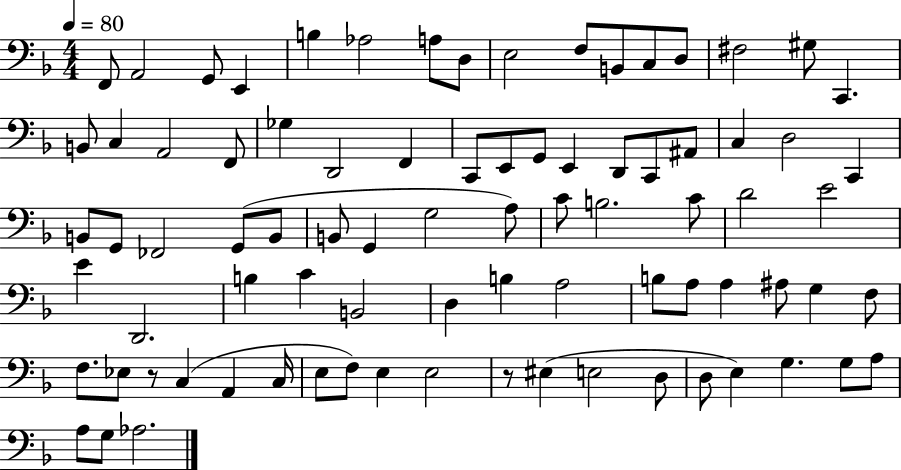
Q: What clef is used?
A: bass